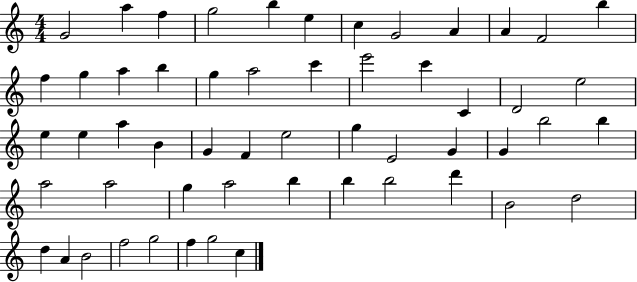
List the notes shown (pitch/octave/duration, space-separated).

G4/h A5/q F5/q G5/h B5/q E5/q C5/q G4/h A4/q A4/q F4/h B5/q F5/q G5/q A5/q B5/q G5/q A5/h C6/q E6/h C6/q C4/q D4/h E5/h E5/q E5/q A5/q B4/q G4/q F4/q E5/h G5/q E4/h G4/q G4/q B5/h B5/q A5/h A5/h G5/q A5/h B5/q B5/q B5/h D6/q B4/h D5/h D5/q A4/q B4/h F5/h G5/h F5/q G5/h C5/q